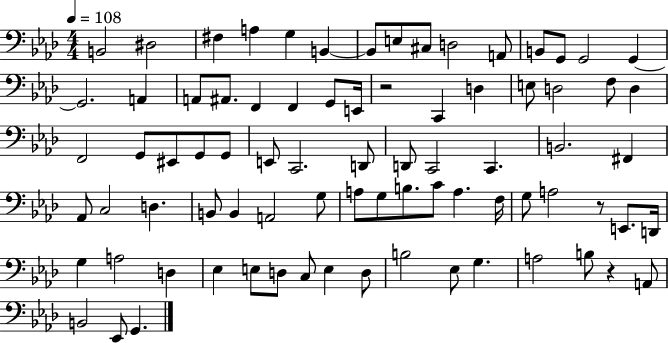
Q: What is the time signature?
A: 4/4